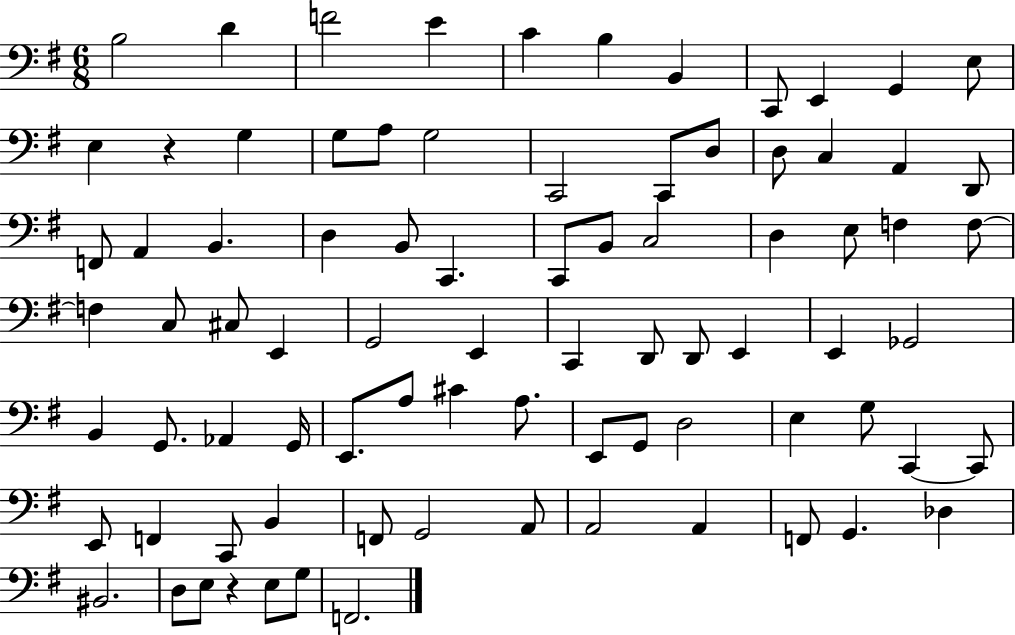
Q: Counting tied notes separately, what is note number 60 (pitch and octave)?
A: E3